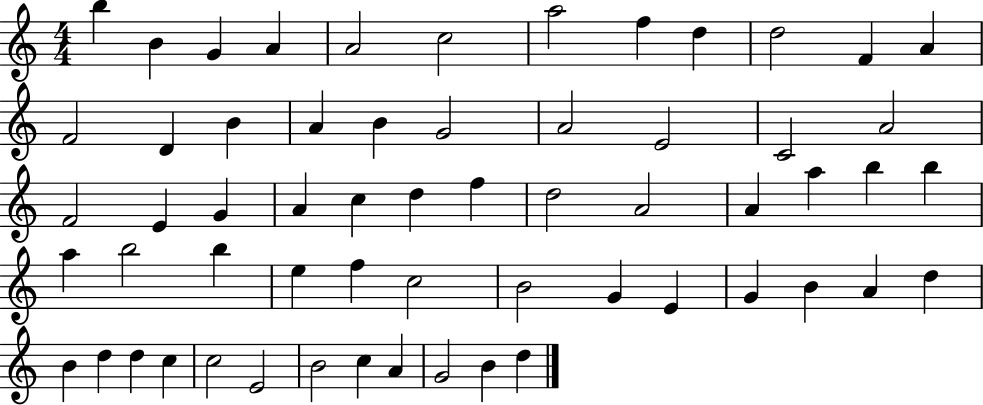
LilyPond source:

{
  \clef treble
  \numericTimeSignature
  \time 4/4
  \key c \major
  b''4 b'4 g'4 a'4 | a'2 c''2 | a''2 f''4 d''4 | d''2 f'4 a'4 | \break f'2 d'4 b'4 | a'4 b'4 g'2 | a'2 e'2 | c'2 a'2 | \break f'2 e'4 g'4 | a'4 c''4 d''4 f''4 | d''2 a'2 | a'4 a''4 b''4 b''4 | \break a''4 b''2 b''4 | e''4 f''4 c''2 | b'2 g'4 e'4 | g'4 b'4 a'4 d''4 | \break b'4 d''4 d''4 c''4 | c''2 e'2 | b'2 c''4 a'4 | g'2 b'4 d''4 | \break \bar "|."
}